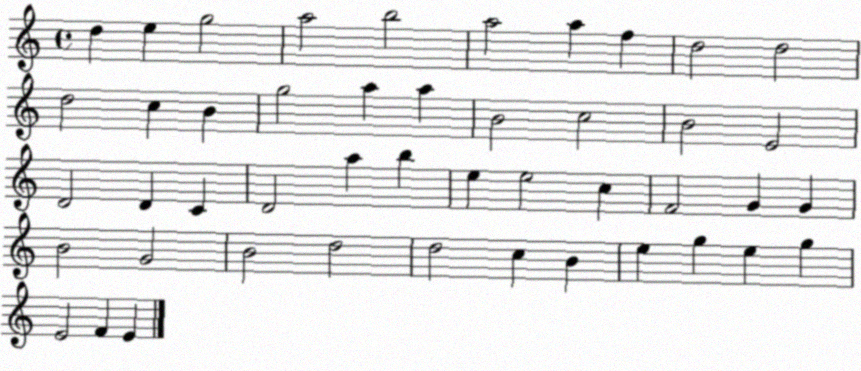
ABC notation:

X:1
T:
M:C
L:1/8
K:C
d2 e2 g4 | a4 b4 | a4 a2 f2 | d4 d4 |
d4 c2 B2 | g4 a2 a2 | B4 c4 | B4 E4 |
D4 D2 C2 | D4 a2 b2 | e2 e4 c2 | F4 G2 G2 |
B4 G4 | B4 d4 | d4 c2 B2 | e2 g2 e2 g2 |
E4 F2 E2 |]